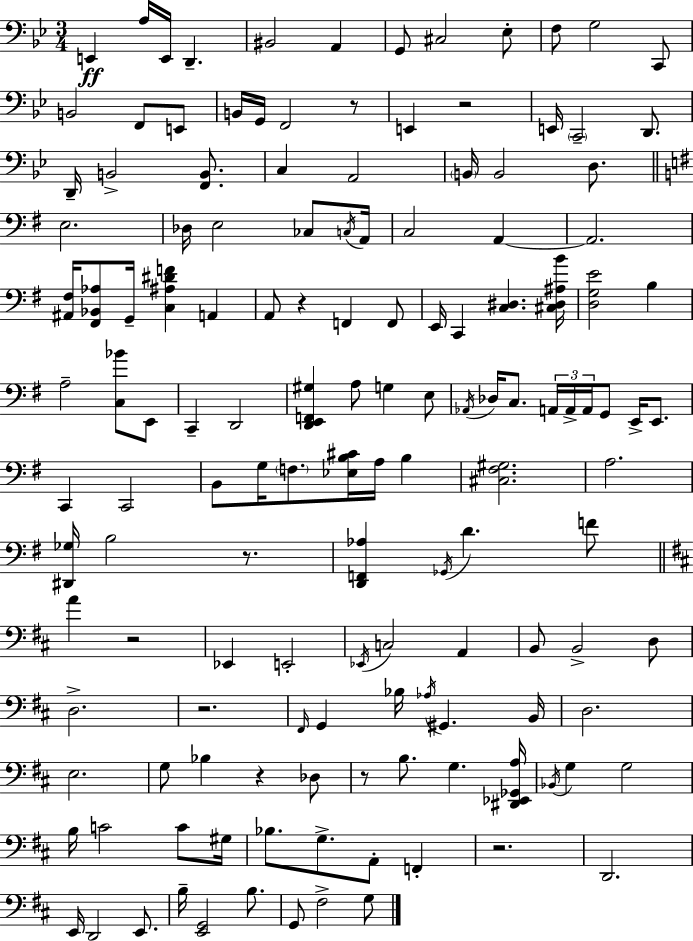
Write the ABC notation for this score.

X:1
T:
M:3/4
L:1/8
K:Bb clef=bass
!ff!=E,,2 A,/2 =E,,/2 !tenuto!D,,3 | ^B,,4 A,,2 | G,, ^C,4 .E, | F, G,4 C,, |
=B,,4 F,, =E,, | =B,,/2 G,,/2 F,,4 z | =E,,2 z4 | =E,,/2 !tenuto!C,,4 D,,3/2 |
!tenuto!D,,/2 !accent!=B,,4 [F,,=B,,]3/2 | C,2 A,,4 | =B,,/2 =B,,4 D,3/2 ||
K:G clef=bass
E,6 | _D,/2 E,4 _C, {/=C,/2} A,,/2 | C,4 A,,2- | A,,6 |
[^A,,F,]/2 [F,,_B,,_A,] !tenuto!G,,/2 [C,^A,^D=F]2 =A,,2 | A,, z2 =F,,2 =F,, | E,,/2 C,,2 [C,^D,]3 [^C,^D,^A,B]/2 | [D,G,E]4 B,2 |
!tenuto!A,4 [C,_B] E,, | !tenuto!C,,2 D,,4 | [D,,E,,=F,,^G,]2 A, =G,2 E, | {/_A,,/2} _D,/2 C,3/2 (3=A,,/2 !accent!=A,,/2 =A,,/2 G,, !accent!E,,/2 E,,3/2 |
C,,2 C,,4 | B,, G,/2 =F,3/2 [_E,B,^C]/2 A,/2 B,2 | [^C,F,^G,]6 | A,6 |
[^D,,_G,]/2 B,4 z3/2 | [D,,=F,,_A,]2 {/_G,,/2} D3 =F ||
K:D clef=bass
A2 z4 | _E,,2 .=E,,4 | {/_E,,/2} =C,4 A,,2 | B,, !accent!B,,4 D, |
!accent!D,6 | z6 | {F,,/2} G,,2 _B,/2 {/_A,/2} ^G,,3 =B,,/2 | D,6 |
E,6 | G, _B,2 z2 _D, | z B,3/2 G,3 [^D,,_E,,_G,,A,]/2 | {/_B,,/2} G,2 G,4 |
B,/2 =C4 =C ^G,/2 | _B,3/2 !accent!G,3/2 .A,, .=F,,2 | z6 | D,,6 |
E,,/2 D,,4 E,,3/2 | !tenuto!B,/2 [E,,G,,]4 B,3/2 | G,, !accent!F,4 G, |]